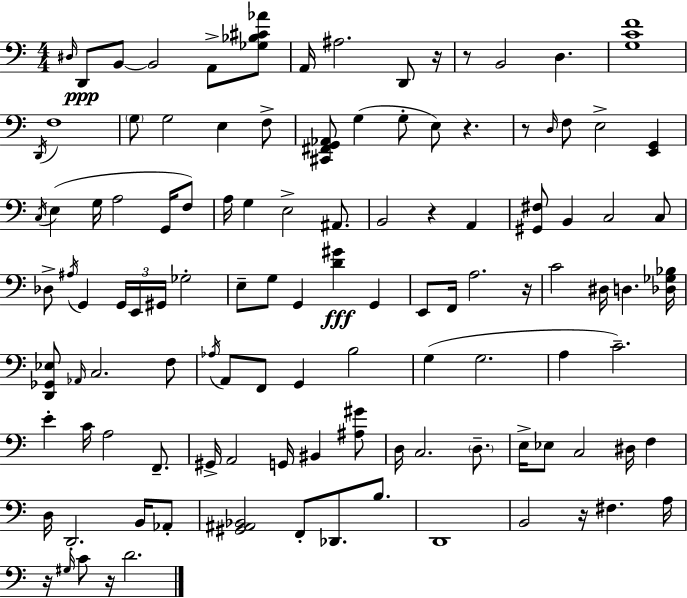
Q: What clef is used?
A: bass